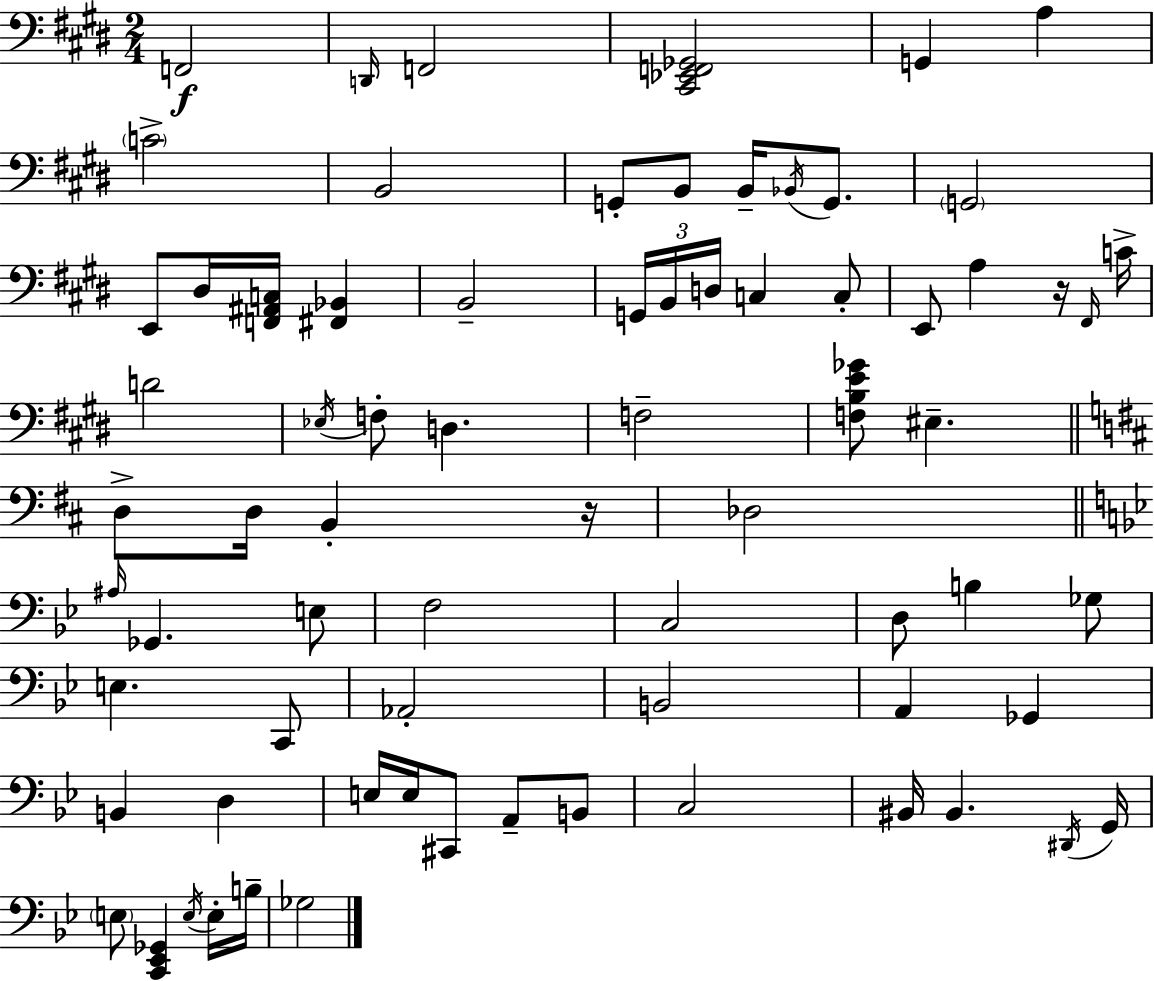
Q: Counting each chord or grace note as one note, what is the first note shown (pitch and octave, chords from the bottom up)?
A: F2